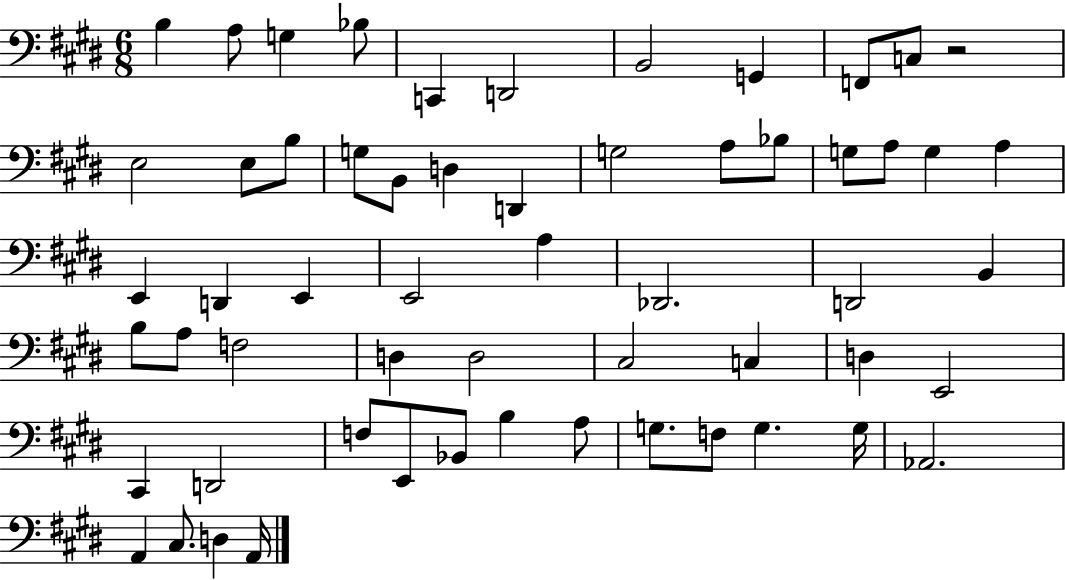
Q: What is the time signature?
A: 6/8